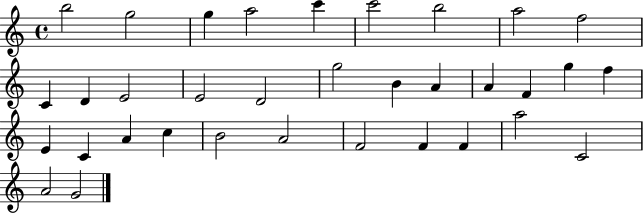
B5/h G5/h G5/q A5/h C6/q C6/h B5/h A5/h F5/h C4/q D4/q E4/h E4/h D4/h G5/h B4/q A4/q A4/q F4/q G5/q F5/q E4/q C4/q A4/q C5/q B4/h A4/h F4/h F4/q F4/q A5/h C4/h A4/h G4/h